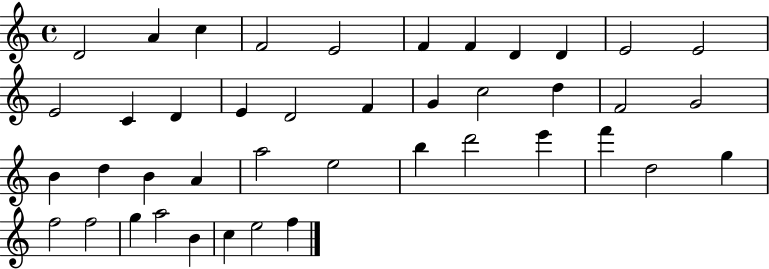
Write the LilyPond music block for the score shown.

{
  \clef treble
  \time 4/4
  \defaultTimeSignature
  \key c \major
  d'2 a'4 c''4 | f'2 e'2 | f'4 f'4 d'4 d'4 | e'2 e'2 | \break e'2 c'4 d'4 | e'4 d'2 f'4 | g'4 c''2 d''4 | f'2 g'2 | \break b'4 d''4 b'4 a'4 | a''2 e''2 | b''4 d'''2 e'''4 | f'''4 d''2 g''4 | \break f''2 f''2 | g''4 a''2 b'4 | c''4 e''2 f''4 | \bar "|."
}